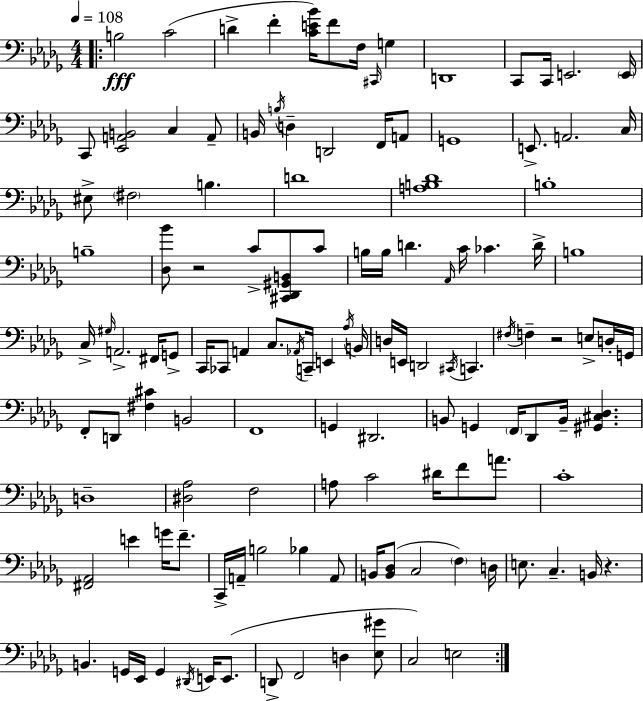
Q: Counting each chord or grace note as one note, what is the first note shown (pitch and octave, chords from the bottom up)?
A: B3